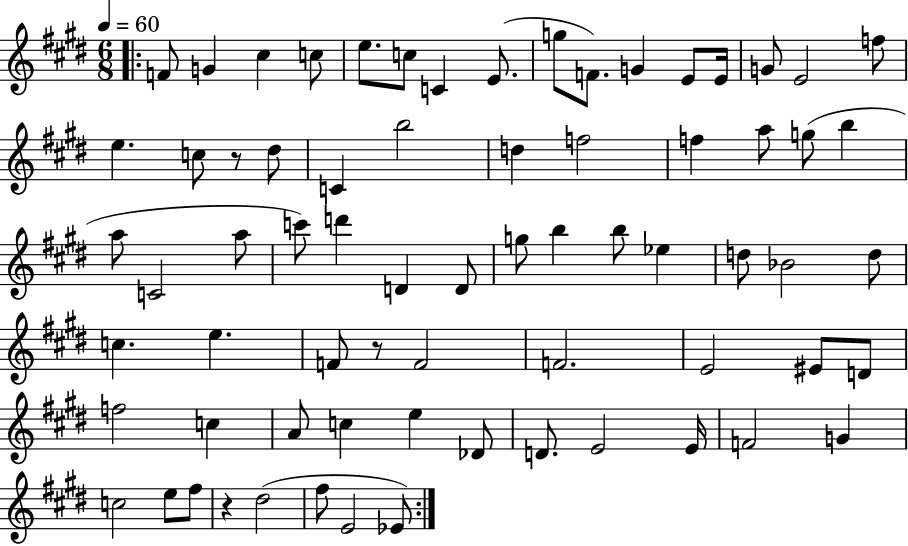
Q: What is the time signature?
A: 6/8